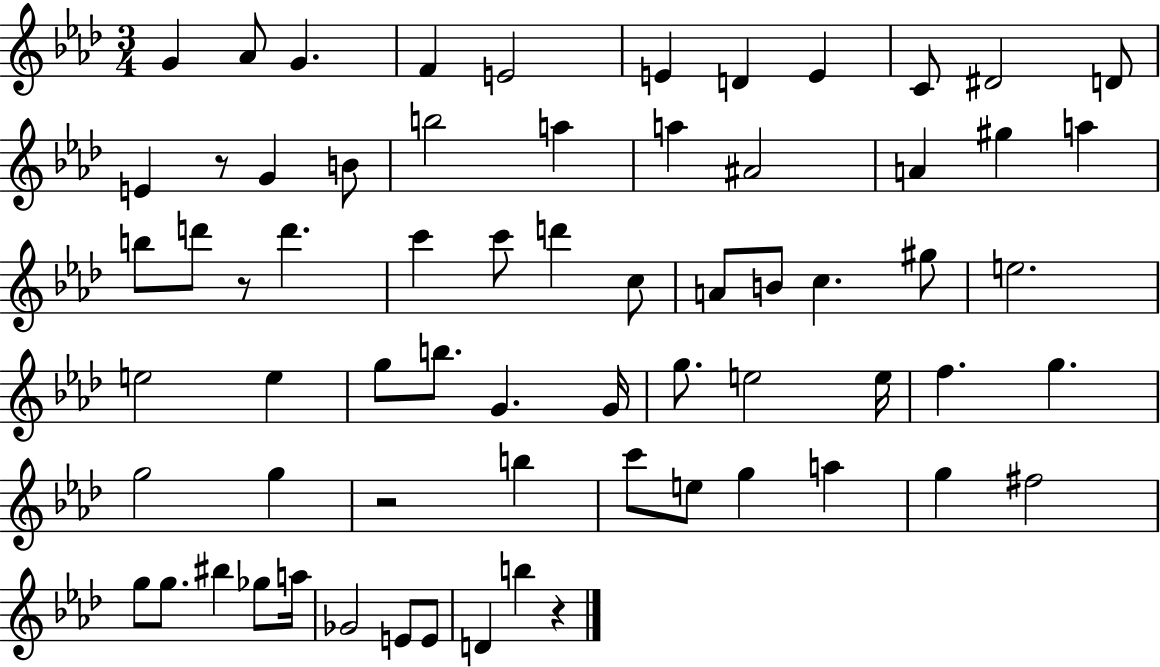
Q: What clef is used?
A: treble